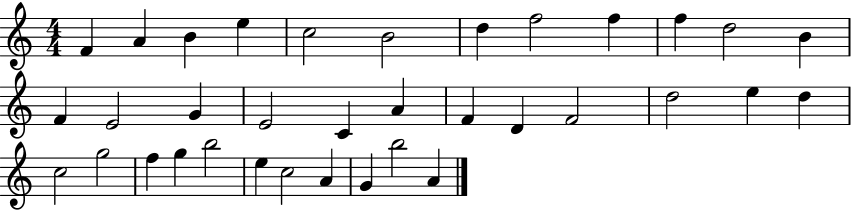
{
  \clef treble
  \numericTimeSignature
  \time 4/4
  \key c \major
  f'4 a'4 b'4 e''4 | c''2 b'2 | d''4 f''2 f''4 | f''4 d''2 b'4 | \break f'4 e'2 g'4 | e'2 c'4 a'4 | f'4 d'4 f'2 | d''2 e''4 d''4 | \break c''2 g''2 | f''4 g''4 b''2 | e''4 c''2 a'4 | g'4 b''2 a'4 | \break \bar "|."
}